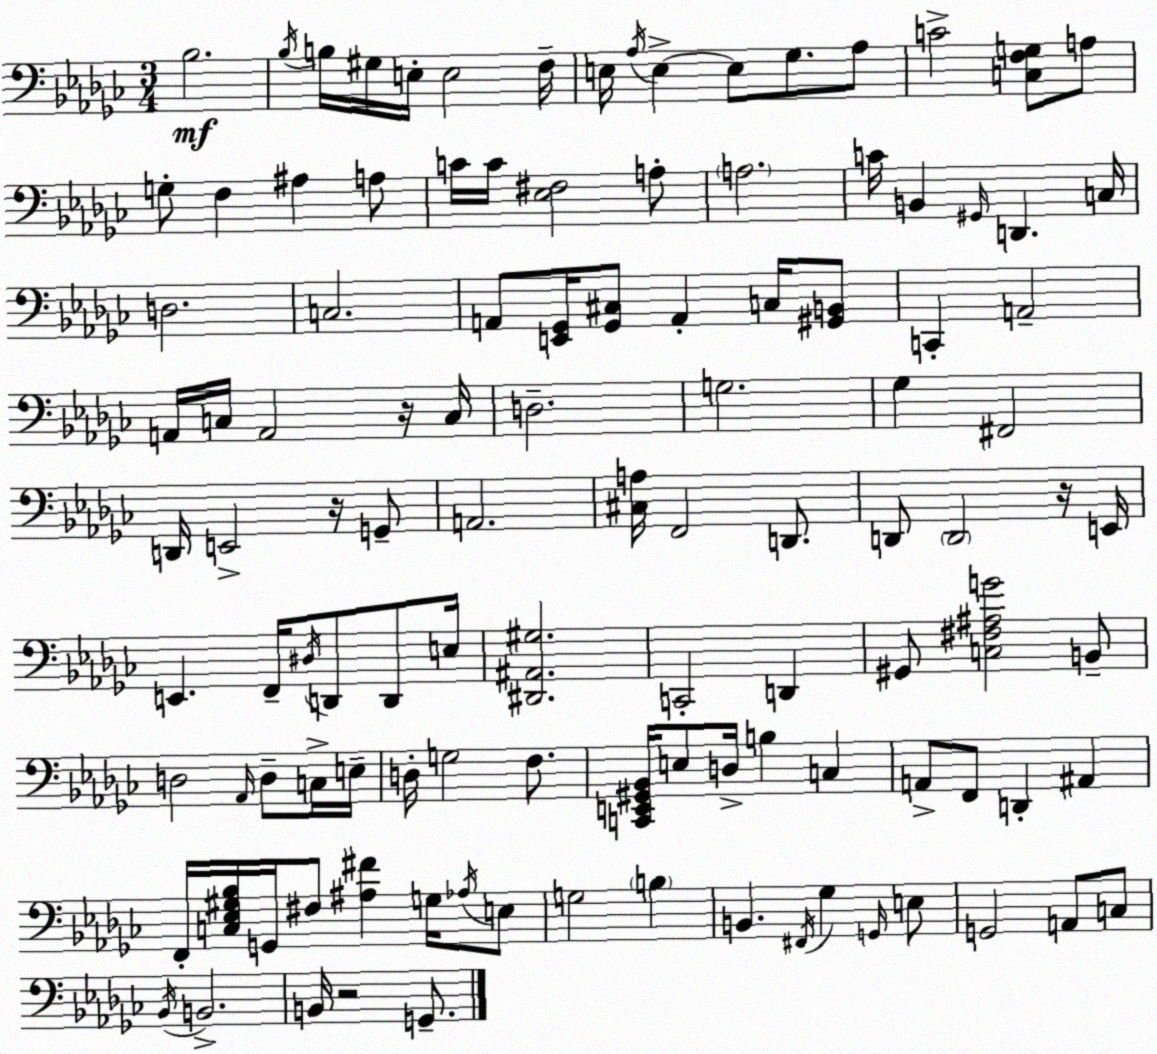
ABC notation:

X:1
T:
M:3/4
L:1/8
K:Ebm clef=bass
!mf!B,6 | {/B,/2} =B,/2 ^G,/2 .=E,/2 =E,4 !tenuto!F,/2 | =E,/2 {/A,/2} !accent!=E,2- =E, G,3/2 A, | !accent!=C4 [=C,F,=G,] =A, |
.=G, F,2 ^A,2 =A, | =C/2 =C/2 [E,^F,]4 .=A, | =A,6 | =C/2 =B,,2 {^G,,/2} =D,,3 =C,/2 |
=D,6 | =C,6 | =A,, [=E,,G,,]/2 [G,,^C,] .=A,,2 =C,/2 [^G,,=B,,] | .=C,,2 !tenuto!=A,,4 |
=A,,/2 =C,/2 =A,,4 z/2 =C,/2 | !tenuto!=D,6 | =G,6 | G,2 ^F,,4 |
=D,,/2 !accent!=E,,4 z/2 !tenuto!=G,, | =A,,6 | [^C,=A,]/2 F,,4 =D,,3/2 | =D,, =D,,4 z/2 =E,,/2 |
=E,,3 !tenuto!F,,/2 {/^D,/2} =D,, =D,, =E,/2 | [^D,,^A,,^G,]6 | .=C,,4 =D,,2 | ^G,, [=C,^F,^A,=G]4 !tenuto!=B,, |
=D,4 {A,,/2} !tenuto!=D, !accent!=C,/2 !tenuto!=E,/2 | .=D,/2 =G,4 F,3/2 | [=C,,=E,,^G,,B,,]/2 =E, !accent!=D,/2 =B,2 =C,2 | !accent!=A,, F,, .=D,,2 ^A,,2 |
.F,,/2 [=C,E,^G,B,]/2 =G,,/2 ^F, [^A,^F]2 =G,/2 {/_A,/2} =E, | =G,4 =B,2 | =B,,3 {/^F,,/2} G,2 {=G,,/2} =E, | =G,,4 =A,, =C, |
{/B,,/2} !accent!=B,,6 | =B,,/2 z4 !tenuto!=G,,3/2 |]